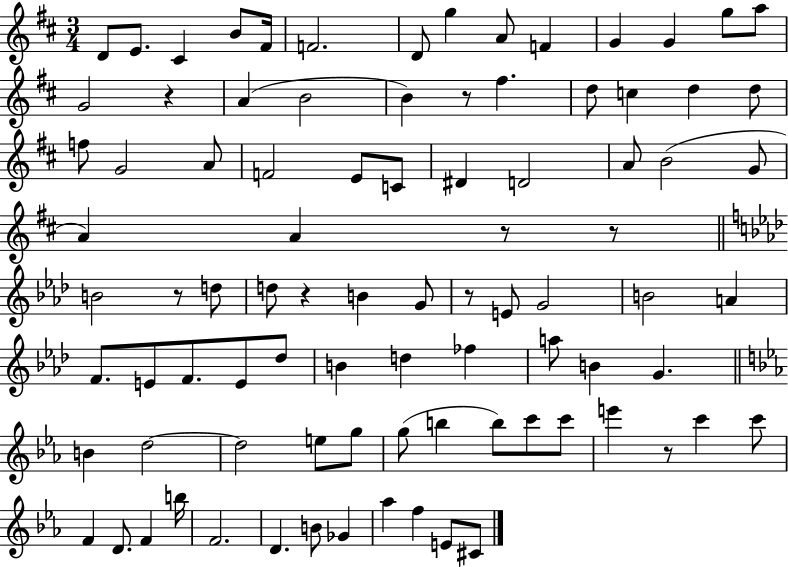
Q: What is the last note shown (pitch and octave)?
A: C#4